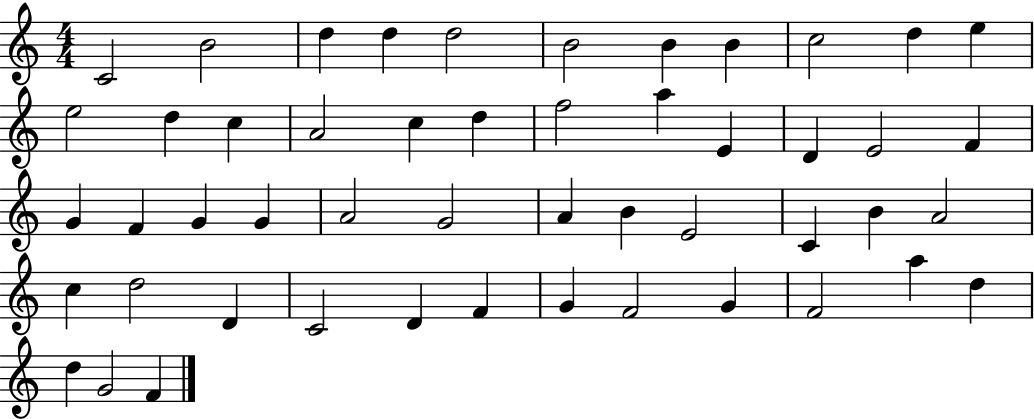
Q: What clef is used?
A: treble